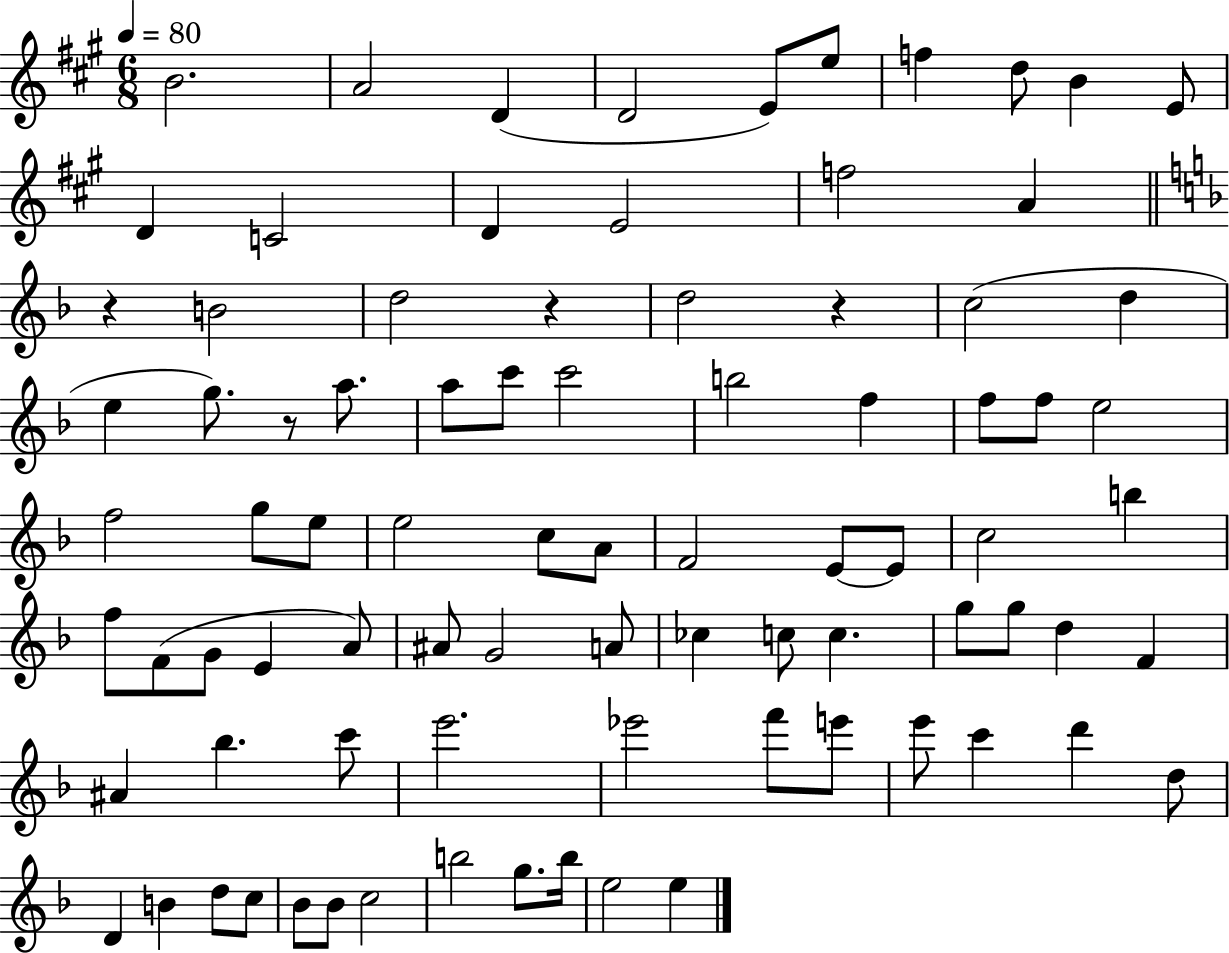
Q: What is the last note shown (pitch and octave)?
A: E5